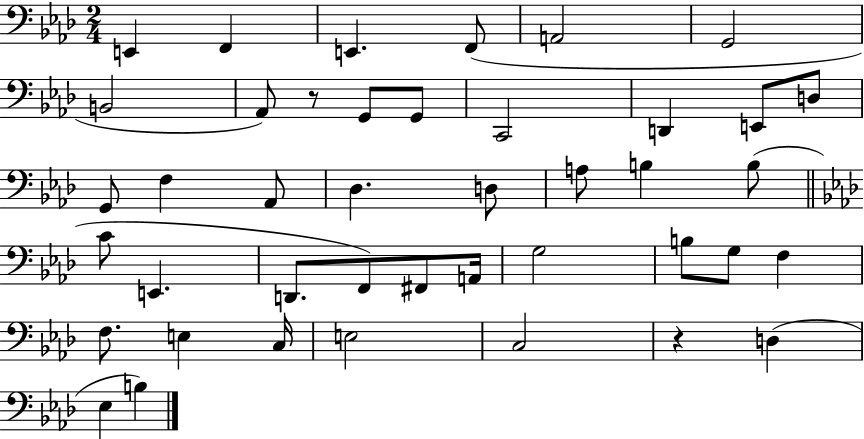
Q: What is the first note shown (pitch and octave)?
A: E2